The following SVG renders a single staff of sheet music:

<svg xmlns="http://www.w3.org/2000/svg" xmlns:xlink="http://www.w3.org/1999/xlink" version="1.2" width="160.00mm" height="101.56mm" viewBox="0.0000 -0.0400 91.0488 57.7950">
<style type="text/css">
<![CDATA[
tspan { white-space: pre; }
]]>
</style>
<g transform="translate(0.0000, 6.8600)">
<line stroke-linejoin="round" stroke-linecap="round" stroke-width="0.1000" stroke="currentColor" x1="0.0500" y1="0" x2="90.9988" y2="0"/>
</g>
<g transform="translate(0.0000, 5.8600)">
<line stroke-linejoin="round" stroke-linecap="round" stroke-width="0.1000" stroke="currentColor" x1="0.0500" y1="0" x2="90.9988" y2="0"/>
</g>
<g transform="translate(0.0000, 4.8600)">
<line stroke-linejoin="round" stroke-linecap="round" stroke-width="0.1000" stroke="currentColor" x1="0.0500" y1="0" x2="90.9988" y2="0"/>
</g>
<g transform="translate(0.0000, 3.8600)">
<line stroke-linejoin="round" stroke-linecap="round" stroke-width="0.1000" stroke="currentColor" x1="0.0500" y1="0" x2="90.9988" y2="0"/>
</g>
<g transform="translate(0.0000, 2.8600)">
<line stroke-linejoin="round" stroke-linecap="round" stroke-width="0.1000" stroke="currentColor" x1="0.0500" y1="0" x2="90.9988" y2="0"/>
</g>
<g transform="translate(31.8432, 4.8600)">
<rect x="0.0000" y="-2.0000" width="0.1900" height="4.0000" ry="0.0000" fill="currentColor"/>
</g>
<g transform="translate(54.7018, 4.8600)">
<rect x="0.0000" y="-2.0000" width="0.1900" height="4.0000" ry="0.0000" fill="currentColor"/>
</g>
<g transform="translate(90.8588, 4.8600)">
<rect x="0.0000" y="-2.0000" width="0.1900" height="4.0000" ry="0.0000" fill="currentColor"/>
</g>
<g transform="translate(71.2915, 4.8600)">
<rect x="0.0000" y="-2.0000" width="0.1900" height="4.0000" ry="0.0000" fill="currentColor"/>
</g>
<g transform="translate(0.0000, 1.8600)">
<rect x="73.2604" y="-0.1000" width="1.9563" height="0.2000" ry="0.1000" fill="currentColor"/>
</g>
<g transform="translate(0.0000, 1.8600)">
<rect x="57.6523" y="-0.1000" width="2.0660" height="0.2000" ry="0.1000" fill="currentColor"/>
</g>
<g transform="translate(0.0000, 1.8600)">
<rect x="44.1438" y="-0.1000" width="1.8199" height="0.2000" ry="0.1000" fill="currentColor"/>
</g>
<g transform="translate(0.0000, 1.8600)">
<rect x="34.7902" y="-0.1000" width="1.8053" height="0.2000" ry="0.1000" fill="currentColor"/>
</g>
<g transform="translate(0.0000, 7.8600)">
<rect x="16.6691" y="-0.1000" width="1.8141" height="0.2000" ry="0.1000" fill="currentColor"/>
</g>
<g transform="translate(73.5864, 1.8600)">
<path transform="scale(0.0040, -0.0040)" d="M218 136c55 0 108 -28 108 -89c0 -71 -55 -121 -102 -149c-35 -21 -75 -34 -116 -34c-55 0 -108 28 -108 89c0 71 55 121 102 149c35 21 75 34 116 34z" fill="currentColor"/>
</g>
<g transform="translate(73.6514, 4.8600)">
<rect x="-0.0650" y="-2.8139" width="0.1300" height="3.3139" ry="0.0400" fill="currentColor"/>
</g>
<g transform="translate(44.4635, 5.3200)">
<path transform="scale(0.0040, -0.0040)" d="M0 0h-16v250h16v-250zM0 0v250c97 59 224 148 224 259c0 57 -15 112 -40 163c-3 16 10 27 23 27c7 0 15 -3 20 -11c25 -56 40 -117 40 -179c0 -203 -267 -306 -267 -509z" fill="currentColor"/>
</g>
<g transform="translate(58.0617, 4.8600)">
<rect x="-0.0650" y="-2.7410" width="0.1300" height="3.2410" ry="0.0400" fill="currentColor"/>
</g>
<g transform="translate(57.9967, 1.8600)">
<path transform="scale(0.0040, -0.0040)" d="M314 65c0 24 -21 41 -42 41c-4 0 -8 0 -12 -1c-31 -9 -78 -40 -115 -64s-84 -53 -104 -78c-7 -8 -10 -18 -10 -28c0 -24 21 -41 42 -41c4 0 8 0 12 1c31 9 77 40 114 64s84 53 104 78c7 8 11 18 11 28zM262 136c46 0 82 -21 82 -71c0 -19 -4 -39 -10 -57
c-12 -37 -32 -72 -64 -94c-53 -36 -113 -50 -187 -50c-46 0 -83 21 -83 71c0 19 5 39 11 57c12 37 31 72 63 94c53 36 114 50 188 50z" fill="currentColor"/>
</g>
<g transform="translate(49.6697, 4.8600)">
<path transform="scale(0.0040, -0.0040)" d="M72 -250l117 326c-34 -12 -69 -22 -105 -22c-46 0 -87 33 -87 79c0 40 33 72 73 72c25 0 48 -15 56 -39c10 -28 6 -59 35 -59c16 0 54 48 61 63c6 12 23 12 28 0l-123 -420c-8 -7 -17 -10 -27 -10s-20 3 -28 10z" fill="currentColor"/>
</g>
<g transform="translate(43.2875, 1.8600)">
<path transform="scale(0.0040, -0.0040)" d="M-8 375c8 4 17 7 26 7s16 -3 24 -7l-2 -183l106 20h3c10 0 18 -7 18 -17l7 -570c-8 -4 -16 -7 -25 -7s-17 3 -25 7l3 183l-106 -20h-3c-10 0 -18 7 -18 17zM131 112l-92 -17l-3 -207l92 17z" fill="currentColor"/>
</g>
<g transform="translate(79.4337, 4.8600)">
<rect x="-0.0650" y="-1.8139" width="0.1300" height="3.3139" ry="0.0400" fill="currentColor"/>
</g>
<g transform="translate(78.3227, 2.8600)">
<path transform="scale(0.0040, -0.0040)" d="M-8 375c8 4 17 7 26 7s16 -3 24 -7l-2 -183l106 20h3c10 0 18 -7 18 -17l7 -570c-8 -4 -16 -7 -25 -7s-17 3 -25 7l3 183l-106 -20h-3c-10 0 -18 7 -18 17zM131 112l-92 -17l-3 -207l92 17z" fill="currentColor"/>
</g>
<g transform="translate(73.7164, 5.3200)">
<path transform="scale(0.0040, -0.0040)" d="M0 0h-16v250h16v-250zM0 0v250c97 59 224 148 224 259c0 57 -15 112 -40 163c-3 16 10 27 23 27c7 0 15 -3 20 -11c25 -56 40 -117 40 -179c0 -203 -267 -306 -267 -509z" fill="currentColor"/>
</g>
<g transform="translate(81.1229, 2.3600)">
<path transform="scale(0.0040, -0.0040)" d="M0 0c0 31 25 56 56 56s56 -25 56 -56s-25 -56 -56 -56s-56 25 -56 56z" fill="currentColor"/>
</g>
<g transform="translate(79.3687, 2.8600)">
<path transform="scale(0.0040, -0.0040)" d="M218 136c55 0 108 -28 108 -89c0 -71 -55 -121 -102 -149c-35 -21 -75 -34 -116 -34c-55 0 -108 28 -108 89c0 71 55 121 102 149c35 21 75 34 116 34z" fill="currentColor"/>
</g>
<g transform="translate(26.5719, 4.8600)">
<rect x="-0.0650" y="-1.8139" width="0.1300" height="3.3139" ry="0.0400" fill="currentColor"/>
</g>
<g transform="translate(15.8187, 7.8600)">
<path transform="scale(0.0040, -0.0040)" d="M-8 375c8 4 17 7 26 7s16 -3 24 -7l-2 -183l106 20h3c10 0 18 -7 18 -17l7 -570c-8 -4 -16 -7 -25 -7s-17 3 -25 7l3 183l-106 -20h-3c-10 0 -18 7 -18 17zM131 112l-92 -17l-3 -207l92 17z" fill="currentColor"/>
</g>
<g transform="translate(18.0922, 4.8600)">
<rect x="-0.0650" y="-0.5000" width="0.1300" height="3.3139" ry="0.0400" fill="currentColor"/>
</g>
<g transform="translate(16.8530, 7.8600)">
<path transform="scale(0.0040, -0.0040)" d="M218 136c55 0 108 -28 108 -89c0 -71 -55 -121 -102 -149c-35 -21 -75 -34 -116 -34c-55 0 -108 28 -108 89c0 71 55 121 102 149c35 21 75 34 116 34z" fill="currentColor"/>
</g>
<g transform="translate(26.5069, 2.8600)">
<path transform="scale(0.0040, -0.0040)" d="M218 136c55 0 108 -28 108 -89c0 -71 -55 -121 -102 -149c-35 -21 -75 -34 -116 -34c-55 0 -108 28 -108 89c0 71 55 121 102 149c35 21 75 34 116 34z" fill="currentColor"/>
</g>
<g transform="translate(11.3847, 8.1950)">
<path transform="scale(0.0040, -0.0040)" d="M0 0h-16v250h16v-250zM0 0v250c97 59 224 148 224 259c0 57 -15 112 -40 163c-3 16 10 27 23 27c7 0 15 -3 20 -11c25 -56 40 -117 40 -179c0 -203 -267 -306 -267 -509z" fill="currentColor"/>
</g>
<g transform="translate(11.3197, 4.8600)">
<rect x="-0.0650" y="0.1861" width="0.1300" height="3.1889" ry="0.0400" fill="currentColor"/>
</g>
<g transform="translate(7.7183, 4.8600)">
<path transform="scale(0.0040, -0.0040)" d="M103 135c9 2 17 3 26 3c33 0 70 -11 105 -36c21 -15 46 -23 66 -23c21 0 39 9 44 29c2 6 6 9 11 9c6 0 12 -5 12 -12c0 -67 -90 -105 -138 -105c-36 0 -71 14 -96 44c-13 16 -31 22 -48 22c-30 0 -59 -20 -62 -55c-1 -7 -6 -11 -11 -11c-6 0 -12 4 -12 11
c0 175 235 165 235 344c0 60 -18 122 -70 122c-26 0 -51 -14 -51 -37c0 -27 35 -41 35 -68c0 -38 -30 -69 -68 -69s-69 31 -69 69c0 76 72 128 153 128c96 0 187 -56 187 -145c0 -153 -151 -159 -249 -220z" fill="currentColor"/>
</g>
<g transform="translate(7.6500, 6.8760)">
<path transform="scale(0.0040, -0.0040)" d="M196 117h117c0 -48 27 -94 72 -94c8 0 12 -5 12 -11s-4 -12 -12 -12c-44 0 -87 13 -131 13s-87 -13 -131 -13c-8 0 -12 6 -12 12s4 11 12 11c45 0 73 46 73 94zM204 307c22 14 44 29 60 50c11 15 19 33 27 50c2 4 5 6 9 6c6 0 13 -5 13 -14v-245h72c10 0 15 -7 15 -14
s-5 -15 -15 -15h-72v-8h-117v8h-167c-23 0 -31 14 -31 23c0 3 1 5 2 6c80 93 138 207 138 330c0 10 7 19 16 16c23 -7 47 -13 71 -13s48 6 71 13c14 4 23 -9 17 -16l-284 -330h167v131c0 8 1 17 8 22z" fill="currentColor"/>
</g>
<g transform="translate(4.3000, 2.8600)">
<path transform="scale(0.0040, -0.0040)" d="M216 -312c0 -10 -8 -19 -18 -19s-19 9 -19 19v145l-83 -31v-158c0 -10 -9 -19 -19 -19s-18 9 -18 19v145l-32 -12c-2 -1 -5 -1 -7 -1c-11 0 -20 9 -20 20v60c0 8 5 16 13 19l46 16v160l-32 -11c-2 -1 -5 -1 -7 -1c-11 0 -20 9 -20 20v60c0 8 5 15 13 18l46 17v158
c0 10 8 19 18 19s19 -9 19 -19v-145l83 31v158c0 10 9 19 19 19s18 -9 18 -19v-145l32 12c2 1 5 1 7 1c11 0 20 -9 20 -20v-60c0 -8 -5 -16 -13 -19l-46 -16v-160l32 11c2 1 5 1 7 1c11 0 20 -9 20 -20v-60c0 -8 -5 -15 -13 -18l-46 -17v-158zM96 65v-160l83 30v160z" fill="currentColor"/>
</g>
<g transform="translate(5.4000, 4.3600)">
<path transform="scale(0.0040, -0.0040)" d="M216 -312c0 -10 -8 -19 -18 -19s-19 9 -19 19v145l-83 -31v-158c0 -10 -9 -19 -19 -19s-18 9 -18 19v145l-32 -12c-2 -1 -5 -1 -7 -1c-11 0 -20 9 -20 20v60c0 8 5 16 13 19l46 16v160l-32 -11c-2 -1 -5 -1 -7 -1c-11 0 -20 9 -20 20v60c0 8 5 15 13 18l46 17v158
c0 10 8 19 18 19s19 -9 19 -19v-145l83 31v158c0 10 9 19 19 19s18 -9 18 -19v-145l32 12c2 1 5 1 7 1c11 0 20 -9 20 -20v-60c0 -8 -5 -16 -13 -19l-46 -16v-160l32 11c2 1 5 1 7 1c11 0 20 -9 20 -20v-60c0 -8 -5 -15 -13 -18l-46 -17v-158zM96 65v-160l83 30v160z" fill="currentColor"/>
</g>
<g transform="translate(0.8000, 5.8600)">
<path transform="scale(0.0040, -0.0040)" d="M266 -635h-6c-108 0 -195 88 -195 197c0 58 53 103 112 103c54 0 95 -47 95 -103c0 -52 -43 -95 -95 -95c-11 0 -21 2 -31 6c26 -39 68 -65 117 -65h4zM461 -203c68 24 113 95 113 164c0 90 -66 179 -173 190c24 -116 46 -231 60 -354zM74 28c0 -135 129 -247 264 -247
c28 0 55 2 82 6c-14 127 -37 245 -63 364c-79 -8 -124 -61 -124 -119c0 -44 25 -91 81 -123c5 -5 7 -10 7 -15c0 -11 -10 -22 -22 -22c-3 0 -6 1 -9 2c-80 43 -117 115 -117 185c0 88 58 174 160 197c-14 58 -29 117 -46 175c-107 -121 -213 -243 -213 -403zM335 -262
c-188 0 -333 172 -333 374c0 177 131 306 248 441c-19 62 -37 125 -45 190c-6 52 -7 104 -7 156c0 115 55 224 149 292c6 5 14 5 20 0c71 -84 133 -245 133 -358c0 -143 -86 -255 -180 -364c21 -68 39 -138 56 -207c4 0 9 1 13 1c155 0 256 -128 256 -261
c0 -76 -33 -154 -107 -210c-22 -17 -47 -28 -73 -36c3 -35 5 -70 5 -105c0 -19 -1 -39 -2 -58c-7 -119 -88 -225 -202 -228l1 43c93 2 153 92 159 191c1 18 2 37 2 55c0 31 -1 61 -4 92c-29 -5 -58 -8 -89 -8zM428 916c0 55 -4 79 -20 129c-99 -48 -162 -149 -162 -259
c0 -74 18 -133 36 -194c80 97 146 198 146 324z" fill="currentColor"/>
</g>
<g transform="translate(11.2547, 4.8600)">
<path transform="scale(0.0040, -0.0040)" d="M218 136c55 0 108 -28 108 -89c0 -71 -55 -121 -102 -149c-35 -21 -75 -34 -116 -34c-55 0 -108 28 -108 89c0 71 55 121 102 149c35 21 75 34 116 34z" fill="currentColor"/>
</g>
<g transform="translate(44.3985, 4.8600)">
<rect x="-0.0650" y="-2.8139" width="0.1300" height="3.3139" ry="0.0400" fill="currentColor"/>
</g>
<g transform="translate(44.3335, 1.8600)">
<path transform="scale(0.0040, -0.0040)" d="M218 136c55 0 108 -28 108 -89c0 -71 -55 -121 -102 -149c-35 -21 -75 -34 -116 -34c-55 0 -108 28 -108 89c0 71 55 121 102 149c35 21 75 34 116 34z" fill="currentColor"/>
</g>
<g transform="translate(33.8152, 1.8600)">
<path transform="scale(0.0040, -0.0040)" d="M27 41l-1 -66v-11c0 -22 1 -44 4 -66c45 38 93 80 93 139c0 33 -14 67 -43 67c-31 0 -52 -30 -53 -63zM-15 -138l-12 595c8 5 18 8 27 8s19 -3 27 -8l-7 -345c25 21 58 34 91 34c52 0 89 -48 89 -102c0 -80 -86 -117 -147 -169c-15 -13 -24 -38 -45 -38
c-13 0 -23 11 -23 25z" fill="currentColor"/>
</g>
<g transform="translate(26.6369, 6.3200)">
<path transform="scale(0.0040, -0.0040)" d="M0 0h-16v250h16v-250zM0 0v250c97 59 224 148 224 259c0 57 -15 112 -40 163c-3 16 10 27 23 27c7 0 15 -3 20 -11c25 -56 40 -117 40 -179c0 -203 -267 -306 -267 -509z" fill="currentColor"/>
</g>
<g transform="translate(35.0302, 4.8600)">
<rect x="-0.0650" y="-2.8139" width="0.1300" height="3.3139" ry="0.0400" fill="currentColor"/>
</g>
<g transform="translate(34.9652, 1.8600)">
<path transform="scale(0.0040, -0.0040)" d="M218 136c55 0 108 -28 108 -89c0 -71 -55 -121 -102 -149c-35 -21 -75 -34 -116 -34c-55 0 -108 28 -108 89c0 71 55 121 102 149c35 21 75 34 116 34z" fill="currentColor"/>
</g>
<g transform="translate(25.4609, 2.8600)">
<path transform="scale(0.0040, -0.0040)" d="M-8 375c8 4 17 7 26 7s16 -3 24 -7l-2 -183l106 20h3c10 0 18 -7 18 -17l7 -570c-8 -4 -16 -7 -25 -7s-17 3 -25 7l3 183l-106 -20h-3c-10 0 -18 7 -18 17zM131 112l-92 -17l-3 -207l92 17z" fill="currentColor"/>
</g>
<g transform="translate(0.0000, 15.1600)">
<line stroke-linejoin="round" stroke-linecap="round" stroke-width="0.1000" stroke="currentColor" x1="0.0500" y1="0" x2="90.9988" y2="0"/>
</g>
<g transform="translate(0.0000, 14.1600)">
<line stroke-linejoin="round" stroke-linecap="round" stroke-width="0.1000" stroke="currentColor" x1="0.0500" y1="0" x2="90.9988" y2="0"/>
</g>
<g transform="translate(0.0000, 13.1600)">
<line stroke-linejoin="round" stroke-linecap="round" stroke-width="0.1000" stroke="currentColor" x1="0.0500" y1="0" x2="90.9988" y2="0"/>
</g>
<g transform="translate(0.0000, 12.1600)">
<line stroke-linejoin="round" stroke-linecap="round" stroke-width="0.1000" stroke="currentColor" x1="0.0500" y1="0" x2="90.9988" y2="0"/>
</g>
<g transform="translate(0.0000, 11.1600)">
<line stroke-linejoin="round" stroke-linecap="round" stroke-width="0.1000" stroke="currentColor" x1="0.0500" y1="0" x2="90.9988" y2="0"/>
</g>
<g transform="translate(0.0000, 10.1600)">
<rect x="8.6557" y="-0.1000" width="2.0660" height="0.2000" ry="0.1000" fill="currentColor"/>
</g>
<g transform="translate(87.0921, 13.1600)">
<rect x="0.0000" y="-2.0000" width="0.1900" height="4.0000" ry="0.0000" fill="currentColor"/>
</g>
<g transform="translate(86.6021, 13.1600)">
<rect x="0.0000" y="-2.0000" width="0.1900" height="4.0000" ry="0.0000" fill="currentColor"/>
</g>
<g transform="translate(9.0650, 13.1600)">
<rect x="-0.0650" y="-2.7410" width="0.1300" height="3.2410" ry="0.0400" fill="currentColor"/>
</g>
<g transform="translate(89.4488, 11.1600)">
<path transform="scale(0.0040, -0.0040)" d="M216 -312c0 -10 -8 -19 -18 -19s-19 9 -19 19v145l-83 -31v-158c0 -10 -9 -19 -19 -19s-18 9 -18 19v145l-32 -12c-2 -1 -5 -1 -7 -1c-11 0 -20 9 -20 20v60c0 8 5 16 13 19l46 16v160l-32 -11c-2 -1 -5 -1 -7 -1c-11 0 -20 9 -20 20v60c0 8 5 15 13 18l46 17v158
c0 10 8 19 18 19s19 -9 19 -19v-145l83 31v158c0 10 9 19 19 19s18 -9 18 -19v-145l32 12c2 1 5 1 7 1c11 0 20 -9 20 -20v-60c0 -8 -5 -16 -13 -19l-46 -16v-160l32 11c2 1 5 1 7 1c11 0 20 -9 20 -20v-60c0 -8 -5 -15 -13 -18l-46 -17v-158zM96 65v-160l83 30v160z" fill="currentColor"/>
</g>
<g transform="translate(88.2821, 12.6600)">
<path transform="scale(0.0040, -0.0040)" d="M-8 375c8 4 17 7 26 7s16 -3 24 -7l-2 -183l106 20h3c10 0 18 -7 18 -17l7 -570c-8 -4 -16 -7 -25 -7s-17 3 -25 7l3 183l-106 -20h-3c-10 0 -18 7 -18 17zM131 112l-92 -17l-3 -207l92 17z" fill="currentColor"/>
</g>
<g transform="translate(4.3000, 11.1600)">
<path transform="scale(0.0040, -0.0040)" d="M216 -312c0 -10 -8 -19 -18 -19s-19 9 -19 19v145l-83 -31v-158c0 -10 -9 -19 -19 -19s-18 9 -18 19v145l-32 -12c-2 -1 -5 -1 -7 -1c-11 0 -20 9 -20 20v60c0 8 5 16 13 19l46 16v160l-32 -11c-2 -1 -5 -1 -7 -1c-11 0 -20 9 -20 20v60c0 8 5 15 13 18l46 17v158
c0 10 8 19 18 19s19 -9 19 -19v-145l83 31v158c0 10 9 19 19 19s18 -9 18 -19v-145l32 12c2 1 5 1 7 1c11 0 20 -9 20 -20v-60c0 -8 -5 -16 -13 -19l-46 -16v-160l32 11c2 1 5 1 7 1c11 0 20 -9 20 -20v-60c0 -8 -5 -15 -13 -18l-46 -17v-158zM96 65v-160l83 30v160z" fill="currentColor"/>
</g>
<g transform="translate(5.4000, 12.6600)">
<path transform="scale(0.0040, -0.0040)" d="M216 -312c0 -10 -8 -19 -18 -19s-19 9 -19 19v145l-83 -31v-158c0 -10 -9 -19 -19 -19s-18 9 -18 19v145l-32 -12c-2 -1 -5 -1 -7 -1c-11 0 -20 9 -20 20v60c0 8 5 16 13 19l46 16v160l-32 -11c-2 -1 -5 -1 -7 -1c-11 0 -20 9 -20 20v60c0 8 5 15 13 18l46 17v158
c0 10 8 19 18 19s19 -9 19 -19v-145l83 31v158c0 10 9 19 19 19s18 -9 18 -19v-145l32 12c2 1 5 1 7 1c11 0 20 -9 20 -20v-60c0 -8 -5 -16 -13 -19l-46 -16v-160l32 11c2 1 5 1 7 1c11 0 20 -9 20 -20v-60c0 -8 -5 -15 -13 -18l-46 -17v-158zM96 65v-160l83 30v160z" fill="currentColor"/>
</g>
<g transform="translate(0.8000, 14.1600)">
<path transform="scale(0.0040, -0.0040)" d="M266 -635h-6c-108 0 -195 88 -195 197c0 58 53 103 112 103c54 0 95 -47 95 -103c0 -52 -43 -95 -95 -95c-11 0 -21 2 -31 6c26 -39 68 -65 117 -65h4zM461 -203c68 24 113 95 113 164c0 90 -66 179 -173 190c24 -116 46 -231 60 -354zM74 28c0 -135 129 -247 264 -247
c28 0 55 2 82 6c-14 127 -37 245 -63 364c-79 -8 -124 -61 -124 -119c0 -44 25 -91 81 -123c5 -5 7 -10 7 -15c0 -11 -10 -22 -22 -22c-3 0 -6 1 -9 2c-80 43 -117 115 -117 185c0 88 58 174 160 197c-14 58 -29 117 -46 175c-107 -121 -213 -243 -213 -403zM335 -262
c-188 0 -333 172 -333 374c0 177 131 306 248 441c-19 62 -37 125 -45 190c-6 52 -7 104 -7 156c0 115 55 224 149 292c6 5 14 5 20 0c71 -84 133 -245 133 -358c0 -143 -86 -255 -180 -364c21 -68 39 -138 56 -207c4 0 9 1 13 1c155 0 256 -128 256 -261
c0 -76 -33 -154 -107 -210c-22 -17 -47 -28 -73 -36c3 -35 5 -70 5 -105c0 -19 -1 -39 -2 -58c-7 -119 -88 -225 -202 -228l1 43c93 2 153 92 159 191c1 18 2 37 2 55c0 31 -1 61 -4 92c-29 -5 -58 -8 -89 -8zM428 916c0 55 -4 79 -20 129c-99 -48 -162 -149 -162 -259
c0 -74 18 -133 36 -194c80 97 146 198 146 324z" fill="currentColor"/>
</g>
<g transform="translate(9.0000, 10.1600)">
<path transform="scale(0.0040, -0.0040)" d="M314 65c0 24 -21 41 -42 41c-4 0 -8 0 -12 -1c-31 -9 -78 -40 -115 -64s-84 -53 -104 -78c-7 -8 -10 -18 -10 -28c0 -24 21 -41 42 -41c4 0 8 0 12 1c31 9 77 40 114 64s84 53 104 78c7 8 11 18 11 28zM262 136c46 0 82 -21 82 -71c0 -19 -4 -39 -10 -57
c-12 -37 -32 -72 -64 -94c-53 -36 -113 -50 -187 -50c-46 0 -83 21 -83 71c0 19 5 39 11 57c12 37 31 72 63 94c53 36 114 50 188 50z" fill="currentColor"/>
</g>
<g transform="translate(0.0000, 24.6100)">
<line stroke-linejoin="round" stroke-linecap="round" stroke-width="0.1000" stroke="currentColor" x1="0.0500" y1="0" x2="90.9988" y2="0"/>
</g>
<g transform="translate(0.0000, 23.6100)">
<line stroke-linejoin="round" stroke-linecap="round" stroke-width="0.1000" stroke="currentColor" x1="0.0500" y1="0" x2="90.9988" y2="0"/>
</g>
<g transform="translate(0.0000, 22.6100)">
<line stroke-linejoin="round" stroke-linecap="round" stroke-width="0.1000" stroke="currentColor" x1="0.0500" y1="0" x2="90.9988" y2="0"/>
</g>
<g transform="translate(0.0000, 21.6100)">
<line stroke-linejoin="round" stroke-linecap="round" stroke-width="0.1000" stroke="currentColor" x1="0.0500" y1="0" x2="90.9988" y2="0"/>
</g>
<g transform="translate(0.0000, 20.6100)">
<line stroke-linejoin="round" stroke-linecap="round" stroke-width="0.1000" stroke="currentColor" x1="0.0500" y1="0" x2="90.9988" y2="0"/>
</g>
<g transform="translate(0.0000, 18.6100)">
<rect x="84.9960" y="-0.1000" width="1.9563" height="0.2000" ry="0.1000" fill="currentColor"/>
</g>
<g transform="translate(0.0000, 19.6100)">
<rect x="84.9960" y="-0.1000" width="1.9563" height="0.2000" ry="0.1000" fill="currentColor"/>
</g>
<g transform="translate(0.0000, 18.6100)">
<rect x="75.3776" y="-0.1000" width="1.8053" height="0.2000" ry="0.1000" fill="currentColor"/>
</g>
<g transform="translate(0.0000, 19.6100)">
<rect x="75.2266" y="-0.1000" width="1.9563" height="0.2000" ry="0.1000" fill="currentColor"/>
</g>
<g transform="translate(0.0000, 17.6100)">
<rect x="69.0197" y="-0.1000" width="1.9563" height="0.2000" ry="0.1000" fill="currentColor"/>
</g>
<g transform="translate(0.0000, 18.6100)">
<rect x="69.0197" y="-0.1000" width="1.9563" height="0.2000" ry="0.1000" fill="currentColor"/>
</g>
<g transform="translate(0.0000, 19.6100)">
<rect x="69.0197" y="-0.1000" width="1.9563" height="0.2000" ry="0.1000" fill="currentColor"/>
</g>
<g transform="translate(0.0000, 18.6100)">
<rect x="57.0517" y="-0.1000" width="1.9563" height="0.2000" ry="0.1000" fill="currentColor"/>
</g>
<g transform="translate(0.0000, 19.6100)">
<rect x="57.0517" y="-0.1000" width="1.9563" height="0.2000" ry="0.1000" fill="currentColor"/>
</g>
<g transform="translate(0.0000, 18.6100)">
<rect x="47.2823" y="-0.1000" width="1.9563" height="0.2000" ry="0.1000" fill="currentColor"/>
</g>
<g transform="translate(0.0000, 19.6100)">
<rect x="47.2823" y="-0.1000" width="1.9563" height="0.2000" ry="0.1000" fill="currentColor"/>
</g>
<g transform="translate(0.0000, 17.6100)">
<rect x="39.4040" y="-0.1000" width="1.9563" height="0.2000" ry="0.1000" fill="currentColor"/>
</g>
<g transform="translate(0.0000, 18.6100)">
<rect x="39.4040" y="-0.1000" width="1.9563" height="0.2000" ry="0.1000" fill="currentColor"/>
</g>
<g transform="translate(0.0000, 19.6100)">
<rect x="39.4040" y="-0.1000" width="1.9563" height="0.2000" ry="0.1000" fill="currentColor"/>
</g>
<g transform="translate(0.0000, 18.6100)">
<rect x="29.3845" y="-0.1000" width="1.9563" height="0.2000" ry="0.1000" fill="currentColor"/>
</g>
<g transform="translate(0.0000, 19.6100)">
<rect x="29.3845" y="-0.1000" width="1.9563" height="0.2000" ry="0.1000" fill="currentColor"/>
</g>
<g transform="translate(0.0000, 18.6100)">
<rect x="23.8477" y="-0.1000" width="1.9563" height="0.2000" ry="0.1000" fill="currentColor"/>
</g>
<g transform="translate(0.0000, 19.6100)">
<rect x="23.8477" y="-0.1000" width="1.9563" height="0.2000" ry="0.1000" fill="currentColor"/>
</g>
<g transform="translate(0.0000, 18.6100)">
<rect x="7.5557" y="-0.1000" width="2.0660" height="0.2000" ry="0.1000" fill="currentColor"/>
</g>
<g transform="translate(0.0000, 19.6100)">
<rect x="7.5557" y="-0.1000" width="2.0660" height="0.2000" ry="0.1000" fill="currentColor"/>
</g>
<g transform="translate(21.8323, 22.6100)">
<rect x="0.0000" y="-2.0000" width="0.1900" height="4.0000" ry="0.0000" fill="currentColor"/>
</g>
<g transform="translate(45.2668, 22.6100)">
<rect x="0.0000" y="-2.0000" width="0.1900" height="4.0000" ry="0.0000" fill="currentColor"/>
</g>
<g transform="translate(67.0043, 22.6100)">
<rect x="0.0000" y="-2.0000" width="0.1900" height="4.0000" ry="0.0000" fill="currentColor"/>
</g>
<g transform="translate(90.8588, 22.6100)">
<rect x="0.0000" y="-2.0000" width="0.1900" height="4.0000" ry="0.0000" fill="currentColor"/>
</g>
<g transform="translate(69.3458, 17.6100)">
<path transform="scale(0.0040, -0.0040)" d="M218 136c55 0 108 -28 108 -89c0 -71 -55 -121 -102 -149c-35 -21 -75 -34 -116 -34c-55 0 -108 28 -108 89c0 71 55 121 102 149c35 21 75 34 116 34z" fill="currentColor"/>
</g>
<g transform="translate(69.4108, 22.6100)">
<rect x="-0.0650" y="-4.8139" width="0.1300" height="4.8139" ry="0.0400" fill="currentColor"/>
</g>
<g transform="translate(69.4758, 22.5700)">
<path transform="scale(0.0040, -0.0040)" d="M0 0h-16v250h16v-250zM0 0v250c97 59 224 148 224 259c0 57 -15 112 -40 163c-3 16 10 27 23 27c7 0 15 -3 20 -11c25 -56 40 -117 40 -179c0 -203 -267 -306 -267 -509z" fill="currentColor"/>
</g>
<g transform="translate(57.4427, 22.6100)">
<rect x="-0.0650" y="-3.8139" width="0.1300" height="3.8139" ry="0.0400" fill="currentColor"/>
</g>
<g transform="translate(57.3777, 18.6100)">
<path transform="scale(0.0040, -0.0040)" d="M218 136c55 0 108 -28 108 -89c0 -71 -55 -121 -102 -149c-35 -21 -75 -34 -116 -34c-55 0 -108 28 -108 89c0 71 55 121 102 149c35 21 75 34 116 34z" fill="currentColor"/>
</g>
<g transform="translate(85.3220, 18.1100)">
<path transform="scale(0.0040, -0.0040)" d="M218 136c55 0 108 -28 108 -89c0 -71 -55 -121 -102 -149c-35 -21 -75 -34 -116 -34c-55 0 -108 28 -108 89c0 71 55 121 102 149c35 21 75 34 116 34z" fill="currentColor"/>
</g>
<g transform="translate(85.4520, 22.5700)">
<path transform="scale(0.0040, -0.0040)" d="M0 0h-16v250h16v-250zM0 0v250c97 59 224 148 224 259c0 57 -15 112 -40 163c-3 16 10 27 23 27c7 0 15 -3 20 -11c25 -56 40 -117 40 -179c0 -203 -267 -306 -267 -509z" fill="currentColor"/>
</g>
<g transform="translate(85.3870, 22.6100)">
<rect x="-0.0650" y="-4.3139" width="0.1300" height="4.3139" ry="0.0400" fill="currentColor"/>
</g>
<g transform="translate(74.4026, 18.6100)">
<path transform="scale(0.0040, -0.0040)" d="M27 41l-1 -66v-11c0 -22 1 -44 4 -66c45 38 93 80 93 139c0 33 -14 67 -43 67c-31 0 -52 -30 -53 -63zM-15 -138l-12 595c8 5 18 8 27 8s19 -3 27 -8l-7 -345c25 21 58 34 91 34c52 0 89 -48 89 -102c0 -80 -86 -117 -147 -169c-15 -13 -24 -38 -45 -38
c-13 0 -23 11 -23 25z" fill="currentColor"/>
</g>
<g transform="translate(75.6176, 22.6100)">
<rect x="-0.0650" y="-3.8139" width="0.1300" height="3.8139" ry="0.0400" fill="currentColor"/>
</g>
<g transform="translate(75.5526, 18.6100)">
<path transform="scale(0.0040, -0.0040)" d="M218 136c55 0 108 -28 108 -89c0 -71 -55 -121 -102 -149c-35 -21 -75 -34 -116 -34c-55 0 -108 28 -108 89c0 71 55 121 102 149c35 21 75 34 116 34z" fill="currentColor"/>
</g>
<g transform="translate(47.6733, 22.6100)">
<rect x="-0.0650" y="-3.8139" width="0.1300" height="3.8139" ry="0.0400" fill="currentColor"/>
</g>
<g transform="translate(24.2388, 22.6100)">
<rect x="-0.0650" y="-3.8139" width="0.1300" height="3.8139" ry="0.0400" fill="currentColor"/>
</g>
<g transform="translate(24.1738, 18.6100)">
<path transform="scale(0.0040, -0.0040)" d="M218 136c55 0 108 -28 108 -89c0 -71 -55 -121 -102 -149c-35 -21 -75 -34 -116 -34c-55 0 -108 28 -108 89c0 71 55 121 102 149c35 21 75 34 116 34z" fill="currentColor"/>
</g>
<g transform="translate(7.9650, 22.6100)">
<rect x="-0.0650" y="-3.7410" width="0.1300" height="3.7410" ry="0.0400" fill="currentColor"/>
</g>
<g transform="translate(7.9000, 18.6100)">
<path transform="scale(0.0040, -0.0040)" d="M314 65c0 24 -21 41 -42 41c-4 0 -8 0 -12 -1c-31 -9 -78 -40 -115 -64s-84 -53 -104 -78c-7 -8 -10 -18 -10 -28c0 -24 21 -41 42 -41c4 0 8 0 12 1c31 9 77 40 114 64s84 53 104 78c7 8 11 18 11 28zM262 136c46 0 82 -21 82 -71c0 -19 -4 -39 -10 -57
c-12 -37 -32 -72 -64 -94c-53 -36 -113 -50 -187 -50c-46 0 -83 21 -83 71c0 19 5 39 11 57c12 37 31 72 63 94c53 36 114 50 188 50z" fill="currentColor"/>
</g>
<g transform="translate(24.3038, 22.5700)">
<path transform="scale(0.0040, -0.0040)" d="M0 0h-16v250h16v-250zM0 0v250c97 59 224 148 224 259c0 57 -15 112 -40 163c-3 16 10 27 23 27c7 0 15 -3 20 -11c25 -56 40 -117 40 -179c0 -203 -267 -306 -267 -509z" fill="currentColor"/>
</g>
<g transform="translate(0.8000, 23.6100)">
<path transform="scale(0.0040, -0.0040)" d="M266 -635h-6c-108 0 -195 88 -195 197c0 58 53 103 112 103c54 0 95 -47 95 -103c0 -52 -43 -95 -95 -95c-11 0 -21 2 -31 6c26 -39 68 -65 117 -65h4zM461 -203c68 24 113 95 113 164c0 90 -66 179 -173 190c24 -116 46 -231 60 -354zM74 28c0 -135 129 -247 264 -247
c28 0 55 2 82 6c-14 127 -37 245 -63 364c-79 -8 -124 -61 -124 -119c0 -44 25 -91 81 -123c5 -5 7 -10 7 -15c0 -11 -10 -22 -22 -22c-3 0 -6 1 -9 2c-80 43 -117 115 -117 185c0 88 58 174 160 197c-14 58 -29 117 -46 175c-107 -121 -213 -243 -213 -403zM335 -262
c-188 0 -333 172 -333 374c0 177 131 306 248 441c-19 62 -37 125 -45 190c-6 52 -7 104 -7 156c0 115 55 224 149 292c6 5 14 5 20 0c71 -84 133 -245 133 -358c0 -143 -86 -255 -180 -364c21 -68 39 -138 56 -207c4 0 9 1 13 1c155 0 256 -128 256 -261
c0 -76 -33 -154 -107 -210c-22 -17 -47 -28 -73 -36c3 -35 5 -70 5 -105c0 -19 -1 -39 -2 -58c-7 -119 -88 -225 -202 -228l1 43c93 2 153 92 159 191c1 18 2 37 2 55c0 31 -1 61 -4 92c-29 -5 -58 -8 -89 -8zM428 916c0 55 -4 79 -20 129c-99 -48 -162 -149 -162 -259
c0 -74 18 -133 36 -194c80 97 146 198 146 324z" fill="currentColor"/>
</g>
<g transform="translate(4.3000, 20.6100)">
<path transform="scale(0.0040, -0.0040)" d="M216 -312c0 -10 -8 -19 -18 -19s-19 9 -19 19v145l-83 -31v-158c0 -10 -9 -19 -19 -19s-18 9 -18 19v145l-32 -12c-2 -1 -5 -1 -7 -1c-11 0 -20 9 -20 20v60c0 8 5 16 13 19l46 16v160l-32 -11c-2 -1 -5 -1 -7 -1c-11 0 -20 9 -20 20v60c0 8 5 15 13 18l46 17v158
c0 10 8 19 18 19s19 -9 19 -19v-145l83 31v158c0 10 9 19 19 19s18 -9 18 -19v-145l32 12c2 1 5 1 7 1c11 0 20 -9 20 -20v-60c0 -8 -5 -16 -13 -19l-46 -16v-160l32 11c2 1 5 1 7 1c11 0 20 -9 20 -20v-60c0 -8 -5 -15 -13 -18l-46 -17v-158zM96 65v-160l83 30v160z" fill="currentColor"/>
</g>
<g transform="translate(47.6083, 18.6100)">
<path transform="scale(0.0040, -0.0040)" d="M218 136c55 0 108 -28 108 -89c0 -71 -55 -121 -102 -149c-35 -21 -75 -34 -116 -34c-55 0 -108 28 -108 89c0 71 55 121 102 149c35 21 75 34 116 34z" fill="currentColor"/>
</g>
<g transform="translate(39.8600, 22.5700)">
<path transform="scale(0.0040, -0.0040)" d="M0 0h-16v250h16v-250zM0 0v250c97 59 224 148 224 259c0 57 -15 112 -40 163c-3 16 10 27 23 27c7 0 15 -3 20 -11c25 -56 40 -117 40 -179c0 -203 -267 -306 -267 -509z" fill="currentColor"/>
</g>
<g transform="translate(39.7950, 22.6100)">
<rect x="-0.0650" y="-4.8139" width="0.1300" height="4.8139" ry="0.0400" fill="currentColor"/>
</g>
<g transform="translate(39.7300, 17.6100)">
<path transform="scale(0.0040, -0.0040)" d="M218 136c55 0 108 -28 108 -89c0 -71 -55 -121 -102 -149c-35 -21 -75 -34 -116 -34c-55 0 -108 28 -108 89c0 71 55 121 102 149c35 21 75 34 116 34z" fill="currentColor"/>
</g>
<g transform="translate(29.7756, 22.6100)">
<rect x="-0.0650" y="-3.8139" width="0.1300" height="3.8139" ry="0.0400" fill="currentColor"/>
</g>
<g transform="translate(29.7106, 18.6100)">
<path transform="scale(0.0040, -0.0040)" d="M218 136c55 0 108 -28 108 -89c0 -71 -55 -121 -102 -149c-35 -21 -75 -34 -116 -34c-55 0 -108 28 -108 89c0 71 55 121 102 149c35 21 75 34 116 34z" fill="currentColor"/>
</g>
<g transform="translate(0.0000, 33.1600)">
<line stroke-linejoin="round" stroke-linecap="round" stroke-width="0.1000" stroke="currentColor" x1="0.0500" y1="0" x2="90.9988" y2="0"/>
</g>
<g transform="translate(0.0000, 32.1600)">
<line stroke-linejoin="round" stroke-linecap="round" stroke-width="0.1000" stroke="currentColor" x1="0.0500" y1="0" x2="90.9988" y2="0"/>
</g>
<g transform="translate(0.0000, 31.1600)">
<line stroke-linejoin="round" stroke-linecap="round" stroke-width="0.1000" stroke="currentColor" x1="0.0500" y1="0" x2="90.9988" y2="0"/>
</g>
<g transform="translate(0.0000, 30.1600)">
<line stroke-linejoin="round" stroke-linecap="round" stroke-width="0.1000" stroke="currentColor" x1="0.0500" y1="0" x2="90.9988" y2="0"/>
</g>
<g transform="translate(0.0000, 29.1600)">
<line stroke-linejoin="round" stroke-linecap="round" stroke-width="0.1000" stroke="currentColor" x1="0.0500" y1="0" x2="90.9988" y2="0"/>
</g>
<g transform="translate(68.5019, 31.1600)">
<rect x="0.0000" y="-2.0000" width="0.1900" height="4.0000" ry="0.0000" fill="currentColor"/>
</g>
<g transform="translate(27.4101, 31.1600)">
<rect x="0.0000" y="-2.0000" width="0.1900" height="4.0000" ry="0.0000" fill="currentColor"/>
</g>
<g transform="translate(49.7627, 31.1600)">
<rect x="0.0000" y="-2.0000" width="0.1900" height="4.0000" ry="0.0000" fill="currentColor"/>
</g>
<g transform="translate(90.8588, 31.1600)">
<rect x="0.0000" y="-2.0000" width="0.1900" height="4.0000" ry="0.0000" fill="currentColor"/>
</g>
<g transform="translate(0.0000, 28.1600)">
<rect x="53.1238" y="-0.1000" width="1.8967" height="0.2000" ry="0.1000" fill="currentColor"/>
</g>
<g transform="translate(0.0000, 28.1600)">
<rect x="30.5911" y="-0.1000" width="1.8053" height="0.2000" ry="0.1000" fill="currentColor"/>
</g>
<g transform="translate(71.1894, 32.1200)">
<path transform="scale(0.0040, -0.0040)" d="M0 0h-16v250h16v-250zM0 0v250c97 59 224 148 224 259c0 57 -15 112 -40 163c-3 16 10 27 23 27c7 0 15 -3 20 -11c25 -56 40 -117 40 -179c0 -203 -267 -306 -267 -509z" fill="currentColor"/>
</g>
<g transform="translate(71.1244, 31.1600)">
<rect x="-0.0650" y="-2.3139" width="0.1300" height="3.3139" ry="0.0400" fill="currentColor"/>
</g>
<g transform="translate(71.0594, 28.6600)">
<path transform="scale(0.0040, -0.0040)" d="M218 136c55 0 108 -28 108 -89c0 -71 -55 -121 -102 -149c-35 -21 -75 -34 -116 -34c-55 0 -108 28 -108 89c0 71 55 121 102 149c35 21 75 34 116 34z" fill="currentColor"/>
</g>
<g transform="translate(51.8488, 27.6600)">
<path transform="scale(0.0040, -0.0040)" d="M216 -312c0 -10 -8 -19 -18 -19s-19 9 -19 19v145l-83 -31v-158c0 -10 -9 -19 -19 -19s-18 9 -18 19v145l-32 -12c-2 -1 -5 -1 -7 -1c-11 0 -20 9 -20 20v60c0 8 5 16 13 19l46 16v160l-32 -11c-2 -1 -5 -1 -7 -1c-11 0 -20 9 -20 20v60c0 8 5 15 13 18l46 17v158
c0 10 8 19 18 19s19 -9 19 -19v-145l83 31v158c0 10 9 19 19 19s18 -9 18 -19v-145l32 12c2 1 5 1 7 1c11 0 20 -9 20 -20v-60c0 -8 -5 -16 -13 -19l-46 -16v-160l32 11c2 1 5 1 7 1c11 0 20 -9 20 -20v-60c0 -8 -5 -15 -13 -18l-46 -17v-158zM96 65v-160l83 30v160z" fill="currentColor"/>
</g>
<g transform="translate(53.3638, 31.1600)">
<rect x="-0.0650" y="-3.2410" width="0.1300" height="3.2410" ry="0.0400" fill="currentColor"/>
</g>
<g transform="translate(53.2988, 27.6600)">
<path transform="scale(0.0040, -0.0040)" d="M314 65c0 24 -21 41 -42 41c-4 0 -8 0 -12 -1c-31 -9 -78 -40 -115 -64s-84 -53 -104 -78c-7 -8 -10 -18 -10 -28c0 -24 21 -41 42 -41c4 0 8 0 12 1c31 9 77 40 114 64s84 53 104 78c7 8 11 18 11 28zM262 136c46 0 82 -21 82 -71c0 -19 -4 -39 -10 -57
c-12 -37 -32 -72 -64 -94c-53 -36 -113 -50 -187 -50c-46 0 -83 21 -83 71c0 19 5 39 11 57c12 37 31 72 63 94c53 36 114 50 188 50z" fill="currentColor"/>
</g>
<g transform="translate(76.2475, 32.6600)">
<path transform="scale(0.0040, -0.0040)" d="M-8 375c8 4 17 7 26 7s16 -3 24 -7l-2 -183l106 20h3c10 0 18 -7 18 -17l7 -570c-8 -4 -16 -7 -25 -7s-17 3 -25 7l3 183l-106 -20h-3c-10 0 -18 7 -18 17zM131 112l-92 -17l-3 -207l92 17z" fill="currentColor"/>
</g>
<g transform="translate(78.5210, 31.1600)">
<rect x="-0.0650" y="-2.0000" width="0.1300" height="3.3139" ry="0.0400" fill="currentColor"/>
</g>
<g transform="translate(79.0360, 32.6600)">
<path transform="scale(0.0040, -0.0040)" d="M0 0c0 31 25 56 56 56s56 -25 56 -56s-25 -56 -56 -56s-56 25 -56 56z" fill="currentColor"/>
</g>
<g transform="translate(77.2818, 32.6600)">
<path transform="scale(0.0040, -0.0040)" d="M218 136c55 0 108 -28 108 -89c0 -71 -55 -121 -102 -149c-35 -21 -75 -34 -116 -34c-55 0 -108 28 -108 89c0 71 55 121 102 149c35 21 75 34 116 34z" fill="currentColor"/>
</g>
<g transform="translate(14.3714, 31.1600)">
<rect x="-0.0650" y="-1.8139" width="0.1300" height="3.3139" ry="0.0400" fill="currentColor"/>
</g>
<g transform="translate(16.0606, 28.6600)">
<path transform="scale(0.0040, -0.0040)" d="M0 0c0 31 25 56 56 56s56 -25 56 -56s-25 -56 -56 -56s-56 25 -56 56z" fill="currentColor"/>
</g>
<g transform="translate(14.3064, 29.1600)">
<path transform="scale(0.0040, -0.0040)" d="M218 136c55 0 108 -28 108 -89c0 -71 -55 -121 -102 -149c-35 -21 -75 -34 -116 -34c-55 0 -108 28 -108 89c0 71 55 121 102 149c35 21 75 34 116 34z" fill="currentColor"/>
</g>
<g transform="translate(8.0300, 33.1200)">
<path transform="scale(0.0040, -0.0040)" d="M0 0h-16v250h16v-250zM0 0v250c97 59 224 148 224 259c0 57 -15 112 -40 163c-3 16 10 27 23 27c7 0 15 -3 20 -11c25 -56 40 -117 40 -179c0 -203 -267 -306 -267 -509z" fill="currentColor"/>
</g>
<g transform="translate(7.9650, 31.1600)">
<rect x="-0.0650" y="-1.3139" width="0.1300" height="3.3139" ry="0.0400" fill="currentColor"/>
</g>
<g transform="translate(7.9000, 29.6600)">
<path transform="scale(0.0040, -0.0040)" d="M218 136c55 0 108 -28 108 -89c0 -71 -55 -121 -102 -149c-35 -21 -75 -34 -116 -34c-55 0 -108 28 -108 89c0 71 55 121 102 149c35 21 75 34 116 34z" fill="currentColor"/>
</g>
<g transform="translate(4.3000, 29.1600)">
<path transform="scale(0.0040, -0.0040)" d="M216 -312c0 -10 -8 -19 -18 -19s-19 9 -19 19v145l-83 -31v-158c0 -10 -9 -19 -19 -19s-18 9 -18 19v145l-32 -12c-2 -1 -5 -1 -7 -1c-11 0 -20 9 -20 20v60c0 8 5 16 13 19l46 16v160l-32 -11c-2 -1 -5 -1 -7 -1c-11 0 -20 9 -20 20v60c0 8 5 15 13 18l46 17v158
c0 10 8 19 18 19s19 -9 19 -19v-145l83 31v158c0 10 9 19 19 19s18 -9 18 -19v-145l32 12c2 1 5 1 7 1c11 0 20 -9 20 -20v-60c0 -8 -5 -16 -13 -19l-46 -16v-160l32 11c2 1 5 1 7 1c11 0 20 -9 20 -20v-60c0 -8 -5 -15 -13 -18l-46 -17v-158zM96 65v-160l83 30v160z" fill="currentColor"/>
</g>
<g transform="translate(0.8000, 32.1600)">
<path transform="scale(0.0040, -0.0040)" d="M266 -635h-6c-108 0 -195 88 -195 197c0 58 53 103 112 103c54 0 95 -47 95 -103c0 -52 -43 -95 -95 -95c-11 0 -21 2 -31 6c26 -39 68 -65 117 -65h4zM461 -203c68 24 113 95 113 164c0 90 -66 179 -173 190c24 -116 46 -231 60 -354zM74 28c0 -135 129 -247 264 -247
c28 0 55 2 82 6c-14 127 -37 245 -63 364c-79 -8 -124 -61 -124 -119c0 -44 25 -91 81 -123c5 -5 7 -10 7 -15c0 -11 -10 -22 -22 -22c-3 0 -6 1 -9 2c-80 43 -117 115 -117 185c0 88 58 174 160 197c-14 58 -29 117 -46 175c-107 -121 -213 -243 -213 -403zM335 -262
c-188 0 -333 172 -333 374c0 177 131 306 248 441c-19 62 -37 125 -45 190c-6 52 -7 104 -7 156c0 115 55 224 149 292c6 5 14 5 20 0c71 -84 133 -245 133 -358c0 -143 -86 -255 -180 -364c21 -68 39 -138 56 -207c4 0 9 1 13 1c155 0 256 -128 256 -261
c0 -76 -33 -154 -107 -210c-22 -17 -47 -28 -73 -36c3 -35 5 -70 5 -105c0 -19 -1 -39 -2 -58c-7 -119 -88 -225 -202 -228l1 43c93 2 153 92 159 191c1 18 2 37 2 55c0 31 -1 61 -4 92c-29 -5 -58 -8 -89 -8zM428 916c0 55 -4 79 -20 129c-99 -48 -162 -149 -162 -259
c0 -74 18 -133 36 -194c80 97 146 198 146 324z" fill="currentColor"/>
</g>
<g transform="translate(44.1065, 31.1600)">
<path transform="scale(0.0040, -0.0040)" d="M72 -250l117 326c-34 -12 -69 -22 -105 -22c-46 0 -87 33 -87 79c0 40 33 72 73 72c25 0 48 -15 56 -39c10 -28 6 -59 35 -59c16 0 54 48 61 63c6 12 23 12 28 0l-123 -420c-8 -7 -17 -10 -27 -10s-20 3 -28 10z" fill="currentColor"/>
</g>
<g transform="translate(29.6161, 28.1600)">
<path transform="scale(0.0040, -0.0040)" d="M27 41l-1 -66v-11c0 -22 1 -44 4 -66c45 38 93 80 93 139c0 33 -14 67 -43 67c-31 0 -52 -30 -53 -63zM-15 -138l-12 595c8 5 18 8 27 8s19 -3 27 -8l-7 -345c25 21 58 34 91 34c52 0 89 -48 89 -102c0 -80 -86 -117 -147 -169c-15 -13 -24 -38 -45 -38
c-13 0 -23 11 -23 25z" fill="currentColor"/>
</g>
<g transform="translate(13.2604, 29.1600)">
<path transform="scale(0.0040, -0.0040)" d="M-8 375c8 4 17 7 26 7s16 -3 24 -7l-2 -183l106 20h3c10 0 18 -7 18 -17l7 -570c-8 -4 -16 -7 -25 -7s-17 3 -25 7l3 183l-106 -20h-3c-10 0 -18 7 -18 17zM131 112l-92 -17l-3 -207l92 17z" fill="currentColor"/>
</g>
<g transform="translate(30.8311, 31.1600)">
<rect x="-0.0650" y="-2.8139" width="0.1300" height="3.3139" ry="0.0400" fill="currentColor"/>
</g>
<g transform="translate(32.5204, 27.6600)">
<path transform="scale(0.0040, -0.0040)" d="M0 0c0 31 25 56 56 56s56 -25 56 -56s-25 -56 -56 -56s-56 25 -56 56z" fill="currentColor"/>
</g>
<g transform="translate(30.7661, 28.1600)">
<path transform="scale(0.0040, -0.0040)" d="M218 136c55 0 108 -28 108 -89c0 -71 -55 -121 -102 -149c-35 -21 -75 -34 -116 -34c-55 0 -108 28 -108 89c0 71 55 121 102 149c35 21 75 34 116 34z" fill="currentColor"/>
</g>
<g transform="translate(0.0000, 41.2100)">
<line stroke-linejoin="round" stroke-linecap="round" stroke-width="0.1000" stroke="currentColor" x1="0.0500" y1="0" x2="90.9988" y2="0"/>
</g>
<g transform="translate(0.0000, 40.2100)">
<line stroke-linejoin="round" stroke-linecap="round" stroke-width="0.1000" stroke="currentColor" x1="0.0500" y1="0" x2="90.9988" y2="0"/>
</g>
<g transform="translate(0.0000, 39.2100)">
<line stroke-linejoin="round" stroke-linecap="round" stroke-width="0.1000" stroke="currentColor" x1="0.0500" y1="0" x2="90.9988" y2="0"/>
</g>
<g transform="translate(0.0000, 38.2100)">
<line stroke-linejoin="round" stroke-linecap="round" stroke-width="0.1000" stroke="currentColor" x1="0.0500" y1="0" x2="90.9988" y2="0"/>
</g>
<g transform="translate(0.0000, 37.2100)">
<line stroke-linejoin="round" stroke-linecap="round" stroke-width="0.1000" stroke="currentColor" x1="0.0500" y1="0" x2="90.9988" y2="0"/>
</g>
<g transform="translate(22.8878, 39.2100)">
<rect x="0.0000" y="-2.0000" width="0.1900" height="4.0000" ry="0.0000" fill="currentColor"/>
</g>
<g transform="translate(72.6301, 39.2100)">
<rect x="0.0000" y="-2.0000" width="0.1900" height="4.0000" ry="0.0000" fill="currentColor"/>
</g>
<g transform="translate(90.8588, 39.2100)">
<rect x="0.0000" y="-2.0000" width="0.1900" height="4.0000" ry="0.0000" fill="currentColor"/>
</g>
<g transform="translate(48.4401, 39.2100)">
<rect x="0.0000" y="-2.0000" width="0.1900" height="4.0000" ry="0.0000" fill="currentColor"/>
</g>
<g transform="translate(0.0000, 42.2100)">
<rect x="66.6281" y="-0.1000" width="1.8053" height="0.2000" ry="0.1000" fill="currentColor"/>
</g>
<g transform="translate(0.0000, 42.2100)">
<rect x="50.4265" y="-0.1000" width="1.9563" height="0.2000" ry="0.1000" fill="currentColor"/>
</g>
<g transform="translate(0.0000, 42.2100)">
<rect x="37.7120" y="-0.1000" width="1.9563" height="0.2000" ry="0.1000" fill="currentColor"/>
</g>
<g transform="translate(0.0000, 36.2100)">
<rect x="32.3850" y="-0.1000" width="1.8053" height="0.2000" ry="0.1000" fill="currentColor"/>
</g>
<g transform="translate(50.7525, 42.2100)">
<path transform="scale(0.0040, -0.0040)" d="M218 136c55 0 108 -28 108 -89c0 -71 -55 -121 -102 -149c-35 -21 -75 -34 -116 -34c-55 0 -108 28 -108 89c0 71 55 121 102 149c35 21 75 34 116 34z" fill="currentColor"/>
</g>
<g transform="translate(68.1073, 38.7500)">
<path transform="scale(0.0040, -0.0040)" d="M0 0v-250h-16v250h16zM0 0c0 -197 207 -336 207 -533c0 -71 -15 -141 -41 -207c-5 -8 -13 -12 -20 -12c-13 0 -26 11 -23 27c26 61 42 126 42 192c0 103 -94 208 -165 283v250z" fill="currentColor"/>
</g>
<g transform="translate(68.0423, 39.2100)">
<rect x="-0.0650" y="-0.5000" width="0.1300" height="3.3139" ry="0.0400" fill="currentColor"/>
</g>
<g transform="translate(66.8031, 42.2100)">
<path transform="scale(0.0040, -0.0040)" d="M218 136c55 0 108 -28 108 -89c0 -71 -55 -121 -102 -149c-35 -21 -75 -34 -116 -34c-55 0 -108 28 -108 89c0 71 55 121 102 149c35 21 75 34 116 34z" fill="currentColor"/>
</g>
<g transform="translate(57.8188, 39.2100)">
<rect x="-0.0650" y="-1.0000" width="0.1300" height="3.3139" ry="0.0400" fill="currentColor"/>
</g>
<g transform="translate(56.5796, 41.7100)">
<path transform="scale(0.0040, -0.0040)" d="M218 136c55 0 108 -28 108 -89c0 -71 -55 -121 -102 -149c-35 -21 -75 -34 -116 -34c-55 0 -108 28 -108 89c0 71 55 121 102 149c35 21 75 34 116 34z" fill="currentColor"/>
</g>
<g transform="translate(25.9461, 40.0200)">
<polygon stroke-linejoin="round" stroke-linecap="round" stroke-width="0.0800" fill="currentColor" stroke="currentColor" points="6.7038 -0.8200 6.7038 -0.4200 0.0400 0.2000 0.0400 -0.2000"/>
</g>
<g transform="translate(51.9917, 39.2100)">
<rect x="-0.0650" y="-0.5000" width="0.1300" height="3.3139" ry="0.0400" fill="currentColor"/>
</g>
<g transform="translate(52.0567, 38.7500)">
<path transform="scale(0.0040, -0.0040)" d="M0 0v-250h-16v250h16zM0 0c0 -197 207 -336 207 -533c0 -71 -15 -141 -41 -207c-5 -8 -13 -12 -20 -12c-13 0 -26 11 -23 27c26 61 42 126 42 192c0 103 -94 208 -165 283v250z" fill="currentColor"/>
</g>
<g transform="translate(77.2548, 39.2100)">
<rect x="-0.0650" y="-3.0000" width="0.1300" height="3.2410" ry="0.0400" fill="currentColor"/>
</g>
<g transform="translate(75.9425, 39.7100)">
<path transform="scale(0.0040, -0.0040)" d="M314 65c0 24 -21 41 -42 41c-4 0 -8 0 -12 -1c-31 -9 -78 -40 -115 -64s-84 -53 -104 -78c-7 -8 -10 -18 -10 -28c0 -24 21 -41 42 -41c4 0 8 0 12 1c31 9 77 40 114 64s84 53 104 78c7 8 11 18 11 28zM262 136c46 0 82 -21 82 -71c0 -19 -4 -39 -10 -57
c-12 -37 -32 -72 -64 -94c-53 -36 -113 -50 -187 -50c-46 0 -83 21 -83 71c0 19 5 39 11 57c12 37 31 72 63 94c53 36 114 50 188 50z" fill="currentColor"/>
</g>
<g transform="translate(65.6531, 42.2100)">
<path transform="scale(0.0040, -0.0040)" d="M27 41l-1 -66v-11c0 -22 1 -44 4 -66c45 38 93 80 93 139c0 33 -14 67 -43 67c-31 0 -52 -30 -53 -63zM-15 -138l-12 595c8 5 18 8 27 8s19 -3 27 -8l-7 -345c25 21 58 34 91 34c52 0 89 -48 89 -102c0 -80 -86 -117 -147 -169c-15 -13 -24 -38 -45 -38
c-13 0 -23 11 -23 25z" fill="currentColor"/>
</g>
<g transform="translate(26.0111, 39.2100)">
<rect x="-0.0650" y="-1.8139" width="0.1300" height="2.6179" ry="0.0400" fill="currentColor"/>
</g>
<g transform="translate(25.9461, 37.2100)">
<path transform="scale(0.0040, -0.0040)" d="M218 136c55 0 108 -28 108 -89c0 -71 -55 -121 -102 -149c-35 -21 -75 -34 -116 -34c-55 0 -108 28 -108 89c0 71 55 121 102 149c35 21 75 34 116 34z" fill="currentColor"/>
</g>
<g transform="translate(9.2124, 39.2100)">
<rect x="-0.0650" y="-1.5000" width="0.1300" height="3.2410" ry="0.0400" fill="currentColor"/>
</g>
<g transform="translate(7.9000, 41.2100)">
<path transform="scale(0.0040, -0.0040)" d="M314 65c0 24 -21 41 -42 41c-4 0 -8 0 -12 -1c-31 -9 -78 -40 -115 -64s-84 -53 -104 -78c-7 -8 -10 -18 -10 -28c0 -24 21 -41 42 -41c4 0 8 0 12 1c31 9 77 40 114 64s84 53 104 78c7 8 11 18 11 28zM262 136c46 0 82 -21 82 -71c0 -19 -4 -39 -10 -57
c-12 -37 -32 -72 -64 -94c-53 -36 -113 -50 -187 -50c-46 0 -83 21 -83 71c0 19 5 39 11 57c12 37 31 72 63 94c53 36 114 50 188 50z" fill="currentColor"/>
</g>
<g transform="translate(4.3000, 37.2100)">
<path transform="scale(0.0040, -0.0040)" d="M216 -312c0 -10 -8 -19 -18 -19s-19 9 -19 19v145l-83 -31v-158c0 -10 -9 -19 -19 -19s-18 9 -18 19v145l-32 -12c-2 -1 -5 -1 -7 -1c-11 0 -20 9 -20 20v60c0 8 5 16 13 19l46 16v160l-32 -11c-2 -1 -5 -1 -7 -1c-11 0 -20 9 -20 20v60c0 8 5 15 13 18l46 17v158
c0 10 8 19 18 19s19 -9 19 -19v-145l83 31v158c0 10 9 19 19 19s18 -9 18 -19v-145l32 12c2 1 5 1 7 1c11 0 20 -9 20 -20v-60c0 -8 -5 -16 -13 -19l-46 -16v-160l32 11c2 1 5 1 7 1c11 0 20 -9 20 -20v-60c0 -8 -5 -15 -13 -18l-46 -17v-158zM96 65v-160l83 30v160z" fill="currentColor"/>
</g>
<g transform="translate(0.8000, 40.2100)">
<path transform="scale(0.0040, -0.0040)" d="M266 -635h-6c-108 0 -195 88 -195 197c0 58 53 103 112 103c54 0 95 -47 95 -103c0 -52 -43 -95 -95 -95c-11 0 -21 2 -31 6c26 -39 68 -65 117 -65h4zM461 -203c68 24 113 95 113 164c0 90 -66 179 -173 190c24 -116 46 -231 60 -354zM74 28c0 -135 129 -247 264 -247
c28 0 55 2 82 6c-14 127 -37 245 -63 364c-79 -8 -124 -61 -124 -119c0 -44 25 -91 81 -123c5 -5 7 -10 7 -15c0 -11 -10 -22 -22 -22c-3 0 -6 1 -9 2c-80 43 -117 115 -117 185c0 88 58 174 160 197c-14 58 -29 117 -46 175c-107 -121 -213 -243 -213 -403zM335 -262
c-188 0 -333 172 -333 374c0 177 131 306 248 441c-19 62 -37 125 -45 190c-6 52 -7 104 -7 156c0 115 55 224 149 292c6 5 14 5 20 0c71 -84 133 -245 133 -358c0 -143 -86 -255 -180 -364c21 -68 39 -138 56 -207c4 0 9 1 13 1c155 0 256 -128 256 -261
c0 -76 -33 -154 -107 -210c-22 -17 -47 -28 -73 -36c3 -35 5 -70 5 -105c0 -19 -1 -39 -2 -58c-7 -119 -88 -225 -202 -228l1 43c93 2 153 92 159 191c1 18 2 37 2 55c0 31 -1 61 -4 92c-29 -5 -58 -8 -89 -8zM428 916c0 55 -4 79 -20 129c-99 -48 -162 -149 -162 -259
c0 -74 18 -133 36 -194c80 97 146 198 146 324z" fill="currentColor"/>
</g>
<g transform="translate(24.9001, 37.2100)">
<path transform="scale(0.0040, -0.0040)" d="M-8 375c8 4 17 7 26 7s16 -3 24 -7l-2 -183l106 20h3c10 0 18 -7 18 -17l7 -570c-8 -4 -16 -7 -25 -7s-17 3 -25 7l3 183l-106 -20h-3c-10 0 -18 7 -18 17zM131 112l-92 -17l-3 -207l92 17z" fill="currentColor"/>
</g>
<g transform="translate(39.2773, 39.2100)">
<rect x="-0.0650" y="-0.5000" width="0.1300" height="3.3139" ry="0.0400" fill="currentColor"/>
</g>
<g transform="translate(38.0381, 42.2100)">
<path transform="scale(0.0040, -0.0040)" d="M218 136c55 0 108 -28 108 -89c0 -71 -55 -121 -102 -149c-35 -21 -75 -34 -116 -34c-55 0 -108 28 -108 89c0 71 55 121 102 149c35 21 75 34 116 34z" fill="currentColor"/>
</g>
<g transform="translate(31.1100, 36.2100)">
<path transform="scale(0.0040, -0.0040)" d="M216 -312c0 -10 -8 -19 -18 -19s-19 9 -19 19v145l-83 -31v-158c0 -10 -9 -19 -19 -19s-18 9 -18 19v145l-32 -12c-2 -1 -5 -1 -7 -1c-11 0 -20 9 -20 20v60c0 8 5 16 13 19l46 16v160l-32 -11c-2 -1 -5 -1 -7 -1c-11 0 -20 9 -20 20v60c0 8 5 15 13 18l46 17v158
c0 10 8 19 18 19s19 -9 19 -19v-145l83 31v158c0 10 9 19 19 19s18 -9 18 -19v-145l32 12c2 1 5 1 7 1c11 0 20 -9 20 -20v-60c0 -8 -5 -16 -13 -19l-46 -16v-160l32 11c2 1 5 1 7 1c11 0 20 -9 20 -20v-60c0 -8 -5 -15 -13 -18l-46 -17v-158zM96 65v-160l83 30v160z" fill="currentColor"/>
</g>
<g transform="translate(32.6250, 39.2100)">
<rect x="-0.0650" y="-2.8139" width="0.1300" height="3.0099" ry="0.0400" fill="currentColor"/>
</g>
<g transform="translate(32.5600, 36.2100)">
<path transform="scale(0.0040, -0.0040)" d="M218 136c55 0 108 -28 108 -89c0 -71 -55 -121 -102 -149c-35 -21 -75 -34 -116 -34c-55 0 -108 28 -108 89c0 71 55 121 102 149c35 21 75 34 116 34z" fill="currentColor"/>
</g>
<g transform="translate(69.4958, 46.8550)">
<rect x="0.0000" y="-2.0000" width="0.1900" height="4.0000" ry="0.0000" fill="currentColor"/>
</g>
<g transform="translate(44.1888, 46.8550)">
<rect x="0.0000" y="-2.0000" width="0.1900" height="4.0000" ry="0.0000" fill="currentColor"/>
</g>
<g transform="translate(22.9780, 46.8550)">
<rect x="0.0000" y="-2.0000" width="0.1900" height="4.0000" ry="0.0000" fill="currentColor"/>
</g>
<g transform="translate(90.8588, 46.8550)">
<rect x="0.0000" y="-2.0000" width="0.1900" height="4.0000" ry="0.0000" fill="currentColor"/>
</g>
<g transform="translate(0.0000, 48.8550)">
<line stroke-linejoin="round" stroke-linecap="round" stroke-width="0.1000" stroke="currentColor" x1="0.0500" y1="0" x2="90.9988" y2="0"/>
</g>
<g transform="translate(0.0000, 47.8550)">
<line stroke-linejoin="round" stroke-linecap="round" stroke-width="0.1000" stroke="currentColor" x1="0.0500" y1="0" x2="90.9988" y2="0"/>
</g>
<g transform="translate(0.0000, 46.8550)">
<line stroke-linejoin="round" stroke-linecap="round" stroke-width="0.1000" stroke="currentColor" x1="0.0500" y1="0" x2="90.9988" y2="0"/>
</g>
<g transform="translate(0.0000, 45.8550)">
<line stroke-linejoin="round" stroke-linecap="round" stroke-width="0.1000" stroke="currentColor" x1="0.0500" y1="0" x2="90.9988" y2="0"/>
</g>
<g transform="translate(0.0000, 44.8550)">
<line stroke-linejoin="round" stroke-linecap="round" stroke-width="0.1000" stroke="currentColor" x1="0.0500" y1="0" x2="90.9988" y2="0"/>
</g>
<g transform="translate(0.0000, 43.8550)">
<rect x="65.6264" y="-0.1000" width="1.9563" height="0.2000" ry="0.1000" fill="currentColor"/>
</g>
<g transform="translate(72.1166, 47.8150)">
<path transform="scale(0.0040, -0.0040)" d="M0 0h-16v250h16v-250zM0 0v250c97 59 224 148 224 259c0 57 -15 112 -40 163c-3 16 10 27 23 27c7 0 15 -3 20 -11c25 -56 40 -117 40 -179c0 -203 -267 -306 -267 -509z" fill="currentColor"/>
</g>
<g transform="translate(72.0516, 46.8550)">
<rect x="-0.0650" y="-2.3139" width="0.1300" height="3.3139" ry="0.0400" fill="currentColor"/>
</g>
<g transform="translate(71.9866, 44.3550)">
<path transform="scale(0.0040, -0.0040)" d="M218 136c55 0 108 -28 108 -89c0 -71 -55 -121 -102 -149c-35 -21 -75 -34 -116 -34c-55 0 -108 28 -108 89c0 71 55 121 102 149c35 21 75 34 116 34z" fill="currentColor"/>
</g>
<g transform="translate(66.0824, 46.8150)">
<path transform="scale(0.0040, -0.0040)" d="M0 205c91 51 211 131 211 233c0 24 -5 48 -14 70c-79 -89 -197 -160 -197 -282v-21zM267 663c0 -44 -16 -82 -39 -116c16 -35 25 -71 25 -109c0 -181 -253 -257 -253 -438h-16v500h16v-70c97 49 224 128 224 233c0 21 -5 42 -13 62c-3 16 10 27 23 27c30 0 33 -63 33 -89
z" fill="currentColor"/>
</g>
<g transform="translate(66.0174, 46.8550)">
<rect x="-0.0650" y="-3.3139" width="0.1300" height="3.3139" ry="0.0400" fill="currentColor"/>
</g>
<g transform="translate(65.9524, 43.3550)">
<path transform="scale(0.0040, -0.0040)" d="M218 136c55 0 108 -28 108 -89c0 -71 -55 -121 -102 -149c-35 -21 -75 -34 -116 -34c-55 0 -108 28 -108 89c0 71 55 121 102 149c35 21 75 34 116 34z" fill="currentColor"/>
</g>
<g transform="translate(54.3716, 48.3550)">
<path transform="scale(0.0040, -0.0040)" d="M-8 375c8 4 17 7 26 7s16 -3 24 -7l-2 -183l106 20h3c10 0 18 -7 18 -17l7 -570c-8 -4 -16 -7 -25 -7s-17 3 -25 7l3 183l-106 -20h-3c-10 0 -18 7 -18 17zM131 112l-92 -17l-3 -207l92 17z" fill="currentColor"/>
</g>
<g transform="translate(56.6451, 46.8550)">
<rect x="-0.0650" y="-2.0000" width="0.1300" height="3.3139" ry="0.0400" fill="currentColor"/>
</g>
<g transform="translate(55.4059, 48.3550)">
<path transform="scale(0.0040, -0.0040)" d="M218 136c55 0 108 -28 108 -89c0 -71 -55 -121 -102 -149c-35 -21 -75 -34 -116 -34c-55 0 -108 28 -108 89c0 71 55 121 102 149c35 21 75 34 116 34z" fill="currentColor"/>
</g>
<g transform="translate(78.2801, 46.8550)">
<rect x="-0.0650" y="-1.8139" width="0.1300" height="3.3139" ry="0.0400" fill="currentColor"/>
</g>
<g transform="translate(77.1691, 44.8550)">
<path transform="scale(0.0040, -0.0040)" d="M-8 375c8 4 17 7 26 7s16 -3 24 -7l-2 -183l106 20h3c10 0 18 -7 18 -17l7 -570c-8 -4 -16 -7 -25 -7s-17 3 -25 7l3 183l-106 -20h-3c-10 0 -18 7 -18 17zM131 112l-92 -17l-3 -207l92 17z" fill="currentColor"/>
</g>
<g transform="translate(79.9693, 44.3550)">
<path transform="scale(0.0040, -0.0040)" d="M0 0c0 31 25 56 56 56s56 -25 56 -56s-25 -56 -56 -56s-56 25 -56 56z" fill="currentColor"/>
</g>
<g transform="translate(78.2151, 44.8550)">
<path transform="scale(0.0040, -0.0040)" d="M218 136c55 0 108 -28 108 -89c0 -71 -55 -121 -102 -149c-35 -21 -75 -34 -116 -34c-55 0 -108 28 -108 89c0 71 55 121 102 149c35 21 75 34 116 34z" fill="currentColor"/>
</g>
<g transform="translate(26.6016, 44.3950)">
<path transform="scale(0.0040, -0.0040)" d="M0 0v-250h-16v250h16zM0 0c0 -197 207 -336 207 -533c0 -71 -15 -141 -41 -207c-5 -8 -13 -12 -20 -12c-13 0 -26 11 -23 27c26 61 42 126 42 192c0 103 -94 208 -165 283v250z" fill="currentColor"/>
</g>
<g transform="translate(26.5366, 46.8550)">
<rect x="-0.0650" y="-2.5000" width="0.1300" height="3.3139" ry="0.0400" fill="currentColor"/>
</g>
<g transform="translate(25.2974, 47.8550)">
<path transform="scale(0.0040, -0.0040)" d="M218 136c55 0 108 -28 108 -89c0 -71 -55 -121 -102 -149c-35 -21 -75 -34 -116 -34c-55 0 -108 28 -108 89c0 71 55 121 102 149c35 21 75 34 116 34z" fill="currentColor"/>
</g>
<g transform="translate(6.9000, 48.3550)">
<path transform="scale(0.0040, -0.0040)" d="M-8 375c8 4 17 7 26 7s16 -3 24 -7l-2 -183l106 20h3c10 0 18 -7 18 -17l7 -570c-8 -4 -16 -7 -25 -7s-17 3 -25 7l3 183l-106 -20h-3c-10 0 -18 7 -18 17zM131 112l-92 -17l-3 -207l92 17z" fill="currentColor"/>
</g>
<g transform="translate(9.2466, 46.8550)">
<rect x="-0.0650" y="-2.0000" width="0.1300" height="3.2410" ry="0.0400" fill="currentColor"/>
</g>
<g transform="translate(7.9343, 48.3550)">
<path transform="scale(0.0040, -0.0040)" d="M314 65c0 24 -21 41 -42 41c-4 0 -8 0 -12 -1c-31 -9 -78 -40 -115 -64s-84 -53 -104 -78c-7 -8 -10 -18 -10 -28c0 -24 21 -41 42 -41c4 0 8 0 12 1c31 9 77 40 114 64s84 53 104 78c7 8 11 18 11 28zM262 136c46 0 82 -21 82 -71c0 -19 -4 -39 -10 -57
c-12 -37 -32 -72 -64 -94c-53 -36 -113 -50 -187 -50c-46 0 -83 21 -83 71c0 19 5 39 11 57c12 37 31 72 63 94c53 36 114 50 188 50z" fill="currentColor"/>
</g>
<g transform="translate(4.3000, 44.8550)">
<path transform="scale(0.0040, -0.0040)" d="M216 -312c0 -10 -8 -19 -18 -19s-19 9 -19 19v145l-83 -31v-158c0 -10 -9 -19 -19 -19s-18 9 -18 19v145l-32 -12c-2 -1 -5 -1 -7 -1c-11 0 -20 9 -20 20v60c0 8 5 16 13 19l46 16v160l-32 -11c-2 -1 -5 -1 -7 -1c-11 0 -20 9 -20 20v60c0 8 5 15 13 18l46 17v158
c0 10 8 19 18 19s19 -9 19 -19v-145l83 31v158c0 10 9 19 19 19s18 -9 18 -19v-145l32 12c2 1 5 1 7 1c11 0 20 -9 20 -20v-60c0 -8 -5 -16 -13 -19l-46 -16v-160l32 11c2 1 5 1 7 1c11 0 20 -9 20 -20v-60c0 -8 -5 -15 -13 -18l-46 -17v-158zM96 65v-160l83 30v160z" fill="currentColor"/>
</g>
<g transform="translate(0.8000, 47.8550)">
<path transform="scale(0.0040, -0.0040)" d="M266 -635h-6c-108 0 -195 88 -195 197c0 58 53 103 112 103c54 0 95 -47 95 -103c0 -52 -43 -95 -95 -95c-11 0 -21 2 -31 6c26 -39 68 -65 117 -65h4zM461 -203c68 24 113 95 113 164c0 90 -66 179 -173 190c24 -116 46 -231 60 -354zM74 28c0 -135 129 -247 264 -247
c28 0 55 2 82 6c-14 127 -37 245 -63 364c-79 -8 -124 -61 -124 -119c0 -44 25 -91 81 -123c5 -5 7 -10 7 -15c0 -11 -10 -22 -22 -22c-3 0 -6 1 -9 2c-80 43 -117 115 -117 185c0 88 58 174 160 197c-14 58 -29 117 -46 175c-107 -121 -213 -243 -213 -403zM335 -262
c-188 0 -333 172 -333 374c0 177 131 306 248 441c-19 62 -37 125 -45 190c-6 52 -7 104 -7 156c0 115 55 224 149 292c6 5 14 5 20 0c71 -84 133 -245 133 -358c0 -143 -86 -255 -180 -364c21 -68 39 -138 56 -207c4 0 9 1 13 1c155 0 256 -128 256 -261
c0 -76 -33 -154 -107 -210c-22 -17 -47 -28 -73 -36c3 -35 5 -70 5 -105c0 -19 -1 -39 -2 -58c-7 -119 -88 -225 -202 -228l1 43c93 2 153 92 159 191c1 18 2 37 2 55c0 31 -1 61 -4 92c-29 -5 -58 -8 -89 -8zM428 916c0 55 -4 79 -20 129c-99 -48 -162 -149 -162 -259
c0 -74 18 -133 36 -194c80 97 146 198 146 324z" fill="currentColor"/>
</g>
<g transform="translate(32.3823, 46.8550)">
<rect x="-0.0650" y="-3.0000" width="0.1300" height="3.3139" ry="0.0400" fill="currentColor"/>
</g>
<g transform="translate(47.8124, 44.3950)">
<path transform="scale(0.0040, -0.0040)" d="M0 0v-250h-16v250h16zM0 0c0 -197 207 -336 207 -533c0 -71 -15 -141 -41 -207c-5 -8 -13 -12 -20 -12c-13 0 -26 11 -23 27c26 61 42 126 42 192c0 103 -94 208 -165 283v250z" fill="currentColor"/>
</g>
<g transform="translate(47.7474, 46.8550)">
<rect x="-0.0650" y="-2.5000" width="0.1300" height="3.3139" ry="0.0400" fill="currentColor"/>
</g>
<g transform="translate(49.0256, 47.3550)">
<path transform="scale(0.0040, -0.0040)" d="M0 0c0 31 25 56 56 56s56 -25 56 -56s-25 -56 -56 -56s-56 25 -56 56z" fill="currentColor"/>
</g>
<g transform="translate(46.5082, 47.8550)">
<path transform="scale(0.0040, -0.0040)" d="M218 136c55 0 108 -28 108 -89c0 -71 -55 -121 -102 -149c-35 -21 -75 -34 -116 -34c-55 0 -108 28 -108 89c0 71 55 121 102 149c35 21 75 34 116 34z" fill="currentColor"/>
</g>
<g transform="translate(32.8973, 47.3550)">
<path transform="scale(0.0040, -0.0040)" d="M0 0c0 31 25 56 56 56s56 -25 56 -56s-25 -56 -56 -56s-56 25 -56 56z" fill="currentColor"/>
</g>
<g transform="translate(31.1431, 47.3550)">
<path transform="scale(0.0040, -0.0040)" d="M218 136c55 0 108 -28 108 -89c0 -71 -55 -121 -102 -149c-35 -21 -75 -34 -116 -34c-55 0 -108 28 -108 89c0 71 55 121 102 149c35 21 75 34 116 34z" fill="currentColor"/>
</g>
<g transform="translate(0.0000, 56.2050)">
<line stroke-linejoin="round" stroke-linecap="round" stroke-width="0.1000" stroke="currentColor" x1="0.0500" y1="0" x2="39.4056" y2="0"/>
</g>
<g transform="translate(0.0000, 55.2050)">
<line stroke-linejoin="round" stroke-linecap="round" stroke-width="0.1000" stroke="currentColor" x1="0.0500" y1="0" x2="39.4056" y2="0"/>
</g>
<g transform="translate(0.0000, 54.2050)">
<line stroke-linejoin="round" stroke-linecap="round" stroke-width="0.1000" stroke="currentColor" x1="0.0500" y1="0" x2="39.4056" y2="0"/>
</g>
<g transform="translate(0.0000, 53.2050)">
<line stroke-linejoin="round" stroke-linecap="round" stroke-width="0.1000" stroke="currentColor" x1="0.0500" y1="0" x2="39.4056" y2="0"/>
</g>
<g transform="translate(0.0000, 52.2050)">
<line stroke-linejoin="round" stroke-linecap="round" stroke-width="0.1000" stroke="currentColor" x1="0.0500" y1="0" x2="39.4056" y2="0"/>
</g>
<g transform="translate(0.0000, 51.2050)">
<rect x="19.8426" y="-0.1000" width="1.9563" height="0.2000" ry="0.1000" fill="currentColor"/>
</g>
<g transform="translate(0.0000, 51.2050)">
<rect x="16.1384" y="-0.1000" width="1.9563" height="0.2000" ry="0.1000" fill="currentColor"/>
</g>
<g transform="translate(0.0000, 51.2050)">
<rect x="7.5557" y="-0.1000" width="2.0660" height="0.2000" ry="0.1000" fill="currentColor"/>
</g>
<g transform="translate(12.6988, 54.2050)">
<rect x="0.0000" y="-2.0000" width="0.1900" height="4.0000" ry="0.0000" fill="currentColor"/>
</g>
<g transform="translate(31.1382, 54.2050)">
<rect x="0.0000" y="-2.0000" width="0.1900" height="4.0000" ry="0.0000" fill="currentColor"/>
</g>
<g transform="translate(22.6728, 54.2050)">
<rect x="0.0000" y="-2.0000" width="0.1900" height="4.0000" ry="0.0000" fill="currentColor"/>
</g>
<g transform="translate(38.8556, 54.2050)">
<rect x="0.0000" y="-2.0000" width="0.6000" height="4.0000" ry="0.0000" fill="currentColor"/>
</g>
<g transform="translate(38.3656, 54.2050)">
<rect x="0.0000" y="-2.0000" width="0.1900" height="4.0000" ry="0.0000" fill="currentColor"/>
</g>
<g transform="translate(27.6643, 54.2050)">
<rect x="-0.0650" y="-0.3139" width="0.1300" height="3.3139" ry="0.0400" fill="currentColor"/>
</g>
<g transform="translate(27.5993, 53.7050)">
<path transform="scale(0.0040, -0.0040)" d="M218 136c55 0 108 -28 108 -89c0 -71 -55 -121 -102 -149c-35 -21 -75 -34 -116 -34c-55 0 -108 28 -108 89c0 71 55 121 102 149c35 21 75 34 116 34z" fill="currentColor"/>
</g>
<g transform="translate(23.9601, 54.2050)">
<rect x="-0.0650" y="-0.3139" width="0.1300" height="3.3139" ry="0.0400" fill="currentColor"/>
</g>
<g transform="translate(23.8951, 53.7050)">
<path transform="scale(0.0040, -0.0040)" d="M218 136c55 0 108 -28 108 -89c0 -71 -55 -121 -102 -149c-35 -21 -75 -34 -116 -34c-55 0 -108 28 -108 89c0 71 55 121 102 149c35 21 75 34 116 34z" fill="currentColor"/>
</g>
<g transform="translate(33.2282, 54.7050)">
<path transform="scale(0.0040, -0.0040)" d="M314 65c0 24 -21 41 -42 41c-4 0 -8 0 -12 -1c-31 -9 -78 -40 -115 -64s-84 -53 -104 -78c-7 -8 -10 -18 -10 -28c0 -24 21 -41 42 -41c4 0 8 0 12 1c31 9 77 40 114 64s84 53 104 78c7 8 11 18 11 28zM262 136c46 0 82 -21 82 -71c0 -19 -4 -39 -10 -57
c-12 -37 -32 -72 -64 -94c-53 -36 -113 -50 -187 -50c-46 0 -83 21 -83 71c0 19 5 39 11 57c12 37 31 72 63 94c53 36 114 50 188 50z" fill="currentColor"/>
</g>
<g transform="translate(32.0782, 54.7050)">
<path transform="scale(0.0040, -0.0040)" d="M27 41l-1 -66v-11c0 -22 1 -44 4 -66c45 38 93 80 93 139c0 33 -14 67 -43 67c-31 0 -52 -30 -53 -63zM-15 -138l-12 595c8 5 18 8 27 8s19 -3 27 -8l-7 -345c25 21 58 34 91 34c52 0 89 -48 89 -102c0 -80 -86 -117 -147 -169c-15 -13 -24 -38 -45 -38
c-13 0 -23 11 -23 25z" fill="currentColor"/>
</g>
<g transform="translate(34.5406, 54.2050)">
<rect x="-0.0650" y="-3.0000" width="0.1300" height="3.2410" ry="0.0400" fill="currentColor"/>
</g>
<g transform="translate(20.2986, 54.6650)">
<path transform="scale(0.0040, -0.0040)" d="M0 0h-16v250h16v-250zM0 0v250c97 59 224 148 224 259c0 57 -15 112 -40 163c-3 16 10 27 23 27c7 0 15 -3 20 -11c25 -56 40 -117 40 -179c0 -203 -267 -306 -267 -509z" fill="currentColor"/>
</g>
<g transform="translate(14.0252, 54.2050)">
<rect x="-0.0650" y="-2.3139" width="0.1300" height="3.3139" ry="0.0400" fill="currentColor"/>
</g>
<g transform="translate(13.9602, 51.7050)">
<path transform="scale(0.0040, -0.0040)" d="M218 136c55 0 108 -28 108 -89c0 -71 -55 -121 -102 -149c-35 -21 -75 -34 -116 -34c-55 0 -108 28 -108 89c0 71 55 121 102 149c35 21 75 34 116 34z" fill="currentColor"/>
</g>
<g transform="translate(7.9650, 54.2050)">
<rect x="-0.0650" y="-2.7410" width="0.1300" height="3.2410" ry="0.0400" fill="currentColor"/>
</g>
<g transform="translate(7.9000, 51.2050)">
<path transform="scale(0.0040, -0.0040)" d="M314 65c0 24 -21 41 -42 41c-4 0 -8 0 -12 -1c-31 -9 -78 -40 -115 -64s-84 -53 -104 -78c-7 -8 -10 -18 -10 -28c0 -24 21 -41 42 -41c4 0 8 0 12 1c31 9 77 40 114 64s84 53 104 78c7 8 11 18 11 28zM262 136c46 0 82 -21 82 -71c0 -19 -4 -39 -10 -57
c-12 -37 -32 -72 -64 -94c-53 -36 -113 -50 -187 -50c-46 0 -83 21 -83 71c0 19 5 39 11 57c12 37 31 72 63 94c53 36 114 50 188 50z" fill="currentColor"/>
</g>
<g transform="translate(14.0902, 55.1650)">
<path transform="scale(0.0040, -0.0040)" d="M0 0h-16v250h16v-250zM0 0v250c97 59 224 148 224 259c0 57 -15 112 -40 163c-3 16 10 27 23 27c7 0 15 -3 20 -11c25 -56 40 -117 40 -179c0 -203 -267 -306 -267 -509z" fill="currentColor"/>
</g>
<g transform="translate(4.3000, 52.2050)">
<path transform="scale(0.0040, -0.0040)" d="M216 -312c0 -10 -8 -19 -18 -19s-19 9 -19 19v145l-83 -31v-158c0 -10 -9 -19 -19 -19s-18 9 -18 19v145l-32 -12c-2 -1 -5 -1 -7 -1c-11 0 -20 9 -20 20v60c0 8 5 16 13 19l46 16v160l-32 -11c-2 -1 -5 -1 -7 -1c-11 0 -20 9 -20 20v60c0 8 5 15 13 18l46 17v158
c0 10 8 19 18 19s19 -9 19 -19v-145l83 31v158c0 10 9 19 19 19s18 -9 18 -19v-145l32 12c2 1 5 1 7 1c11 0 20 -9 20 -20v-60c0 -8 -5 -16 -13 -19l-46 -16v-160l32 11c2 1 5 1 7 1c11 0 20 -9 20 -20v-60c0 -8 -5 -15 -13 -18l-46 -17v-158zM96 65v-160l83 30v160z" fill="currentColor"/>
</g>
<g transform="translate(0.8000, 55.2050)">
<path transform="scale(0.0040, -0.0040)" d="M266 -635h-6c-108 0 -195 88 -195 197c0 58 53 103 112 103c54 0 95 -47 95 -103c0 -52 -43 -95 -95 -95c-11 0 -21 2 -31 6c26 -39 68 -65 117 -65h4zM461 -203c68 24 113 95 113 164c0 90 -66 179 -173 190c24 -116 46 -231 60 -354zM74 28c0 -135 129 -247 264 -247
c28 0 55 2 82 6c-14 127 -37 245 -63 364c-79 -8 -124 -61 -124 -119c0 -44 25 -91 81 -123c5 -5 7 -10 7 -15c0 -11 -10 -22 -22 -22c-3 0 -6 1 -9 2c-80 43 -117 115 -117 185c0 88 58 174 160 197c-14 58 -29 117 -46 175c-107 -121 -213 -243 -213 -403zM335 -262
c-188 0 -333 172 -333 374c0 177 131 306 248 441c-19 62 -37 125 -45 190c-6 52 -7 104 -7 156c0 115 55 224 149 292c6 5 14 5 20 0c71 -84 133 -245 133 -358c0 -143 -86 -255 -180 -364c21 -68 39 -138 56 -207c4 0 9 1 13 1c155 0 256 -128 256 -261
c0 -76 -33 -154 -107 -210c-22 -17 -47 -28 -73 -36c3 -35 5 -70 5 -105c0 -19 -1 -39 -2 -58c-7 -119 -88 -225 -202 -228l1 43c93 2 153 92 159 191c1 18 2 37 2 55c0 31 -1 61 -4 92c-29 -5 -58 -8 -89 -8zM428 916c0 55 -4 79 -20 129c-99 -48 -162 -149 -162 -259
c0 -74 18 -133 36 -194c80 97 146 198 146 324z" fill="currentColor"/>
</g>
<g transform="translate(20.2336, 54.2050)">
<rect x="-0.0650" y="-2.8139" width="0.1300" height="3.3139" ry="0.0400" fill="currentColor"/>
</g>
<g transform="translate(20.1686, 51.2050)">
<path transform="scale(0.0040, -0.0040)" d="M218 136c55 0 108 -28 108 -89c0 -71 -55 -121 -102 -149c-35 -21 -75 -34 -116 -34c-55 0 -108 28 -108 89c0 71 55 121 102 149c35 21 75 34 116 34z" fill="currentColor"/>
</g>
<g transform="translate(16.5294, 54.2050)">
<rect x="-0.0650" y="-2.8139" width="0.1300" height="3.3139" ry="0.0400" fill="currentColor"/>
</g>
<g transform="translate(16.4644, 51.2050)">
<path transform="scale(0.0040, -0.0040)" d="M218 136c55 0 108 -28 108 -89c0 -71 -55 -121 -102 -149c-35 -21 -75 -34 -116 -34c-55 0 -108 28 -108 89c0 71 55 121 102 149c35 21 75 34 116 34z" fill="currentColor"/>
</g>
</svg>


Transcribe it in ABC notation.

X:1
T:
M:2/4
L:1/8
K:D
B =C2 =f | _a2 =a z | a4 | a =f3 |
a4 ||
K:G
c'4 | c' c'2 e' | c'2 c'2 | e' _c'2 d' |
e =f3 | _a3 z | ^b4 | g =F3 |
E4 | =f ^a C2 | C D2 _C | A4 |
=F4 | G A3 | G3/2 =F2 b/2 | g =f3 |
a4 | g a2 a | c2 c2 | _A4 |]